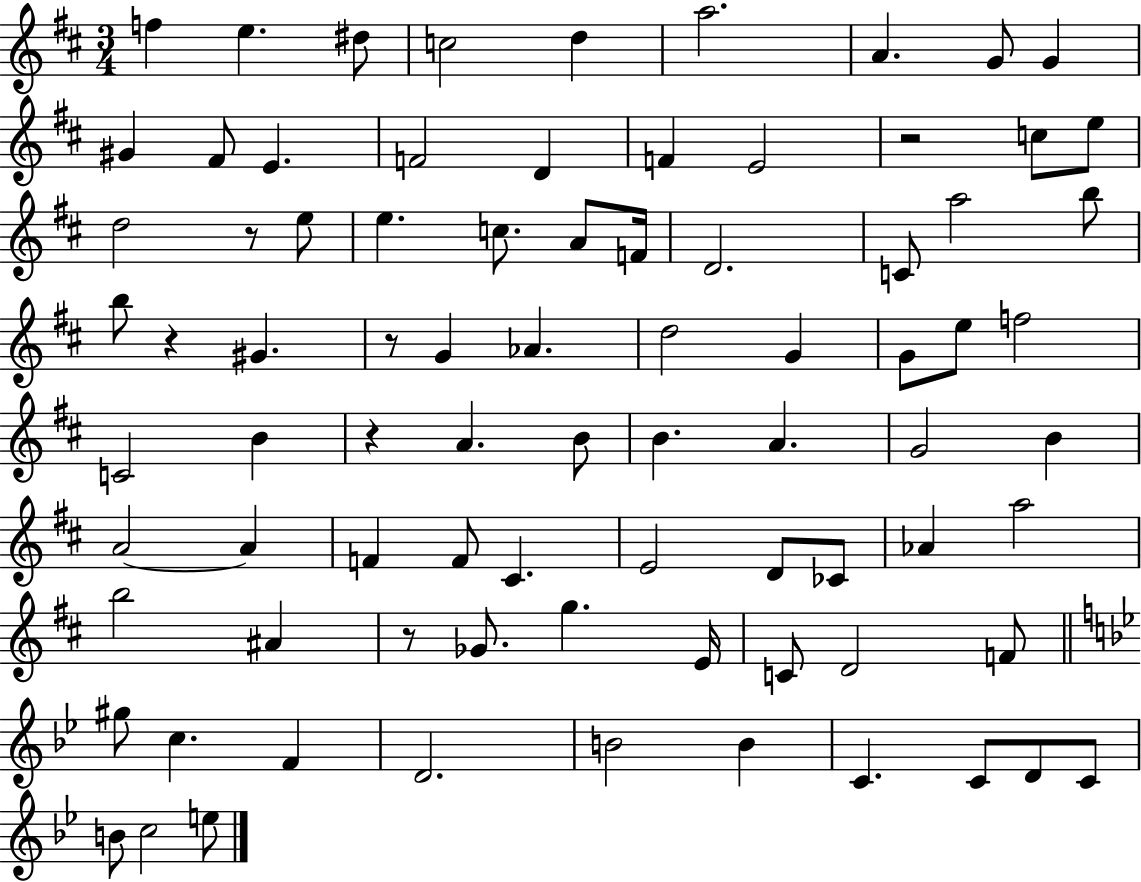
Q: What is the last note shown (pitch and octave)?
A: E5